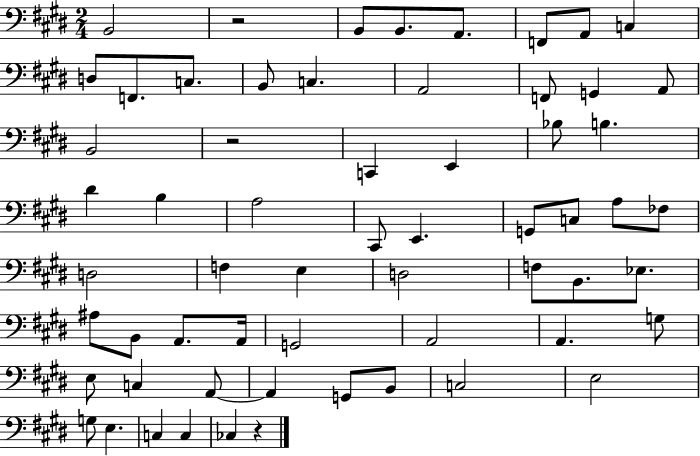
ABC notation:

X:1
T:
M:2/4
L:1/8
K:E clef=bass
B,,4 | z4 | B,, B,,3/2 A,,3/2 | =F,, A,, =C,2 |
=D, =F,,3/2 =C,3/2 | B,, =C,3 | A,,4 | =F,, =G,,2 A,, |
B,,4 | z4 | =C,,2 E,,2 | _B, =B,3 |
D2 B,2 | A,4 | C,, E,,3 | =G,, =C, A, _F, |
=D,4 | =F,2 E,2 | =D,4 | =F, B,,3/2 _E,3/2 |
^A, B,, =A,,3/2 =A,,/2 | =G,,4 | A,,4 | A,,3 =G, |
E, =C,2 A,,- | A,,2 =G,, B,, | =C,4 | E,4 |
=G, E,3 | =C,2 =C,2 | _C,2 z2 |]